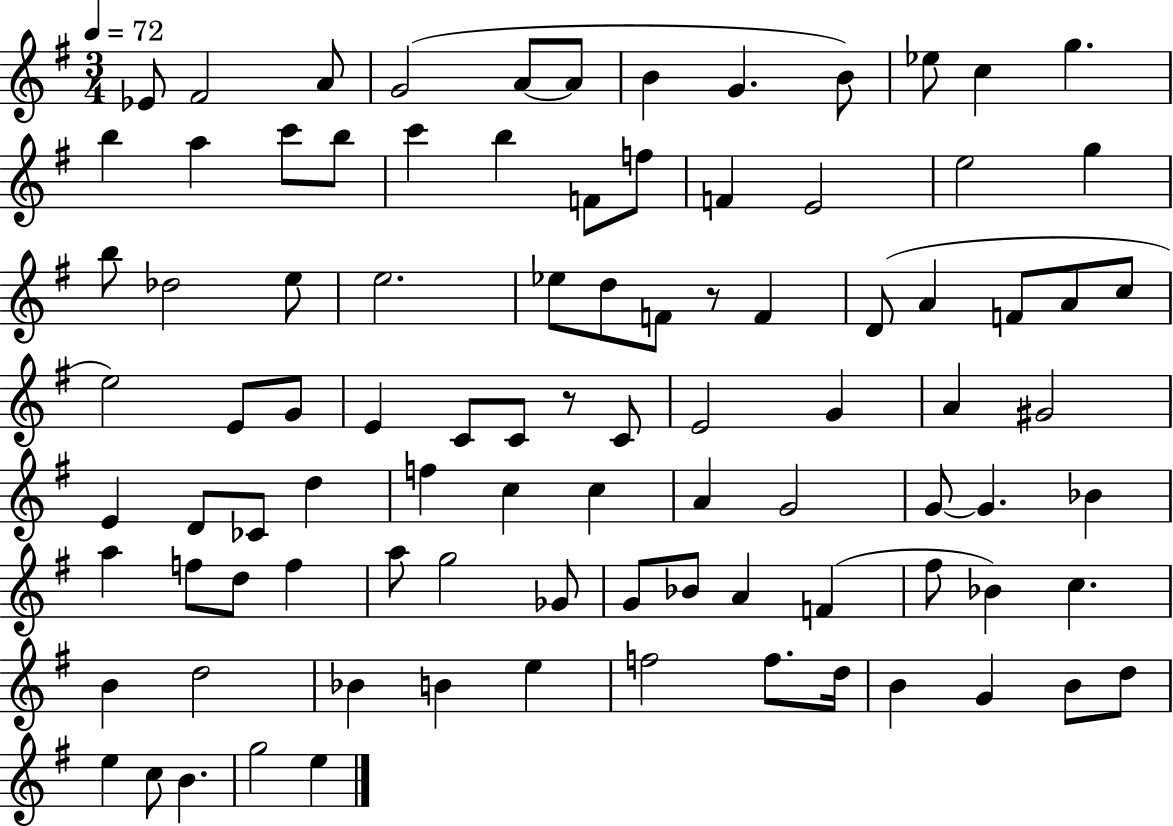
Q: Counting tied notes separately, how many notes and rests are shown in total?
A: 93